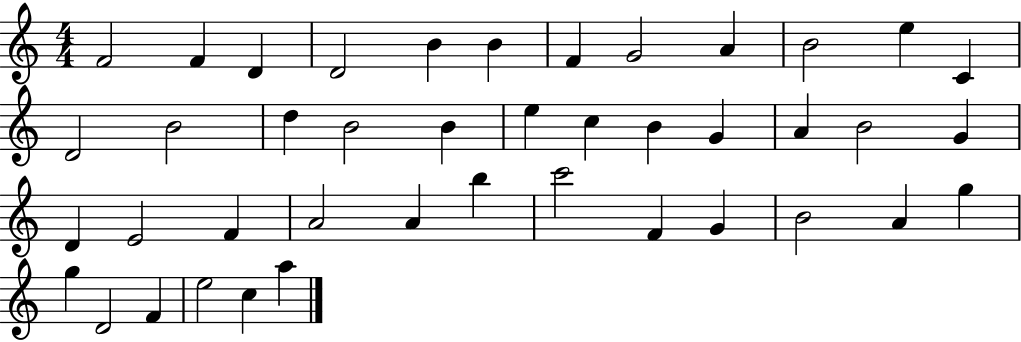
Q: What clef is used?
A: treble